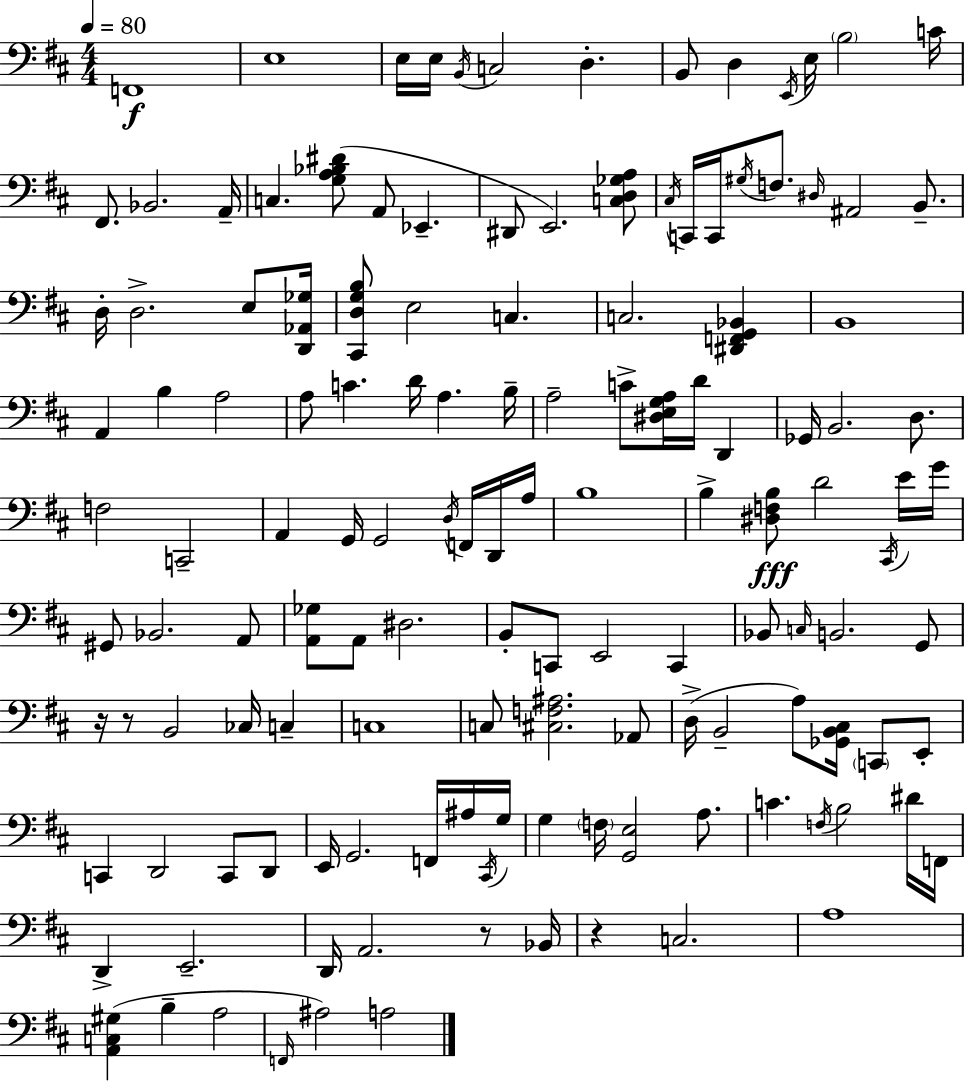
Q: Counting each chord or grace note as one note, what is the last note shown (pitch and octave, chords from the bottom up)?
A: A3